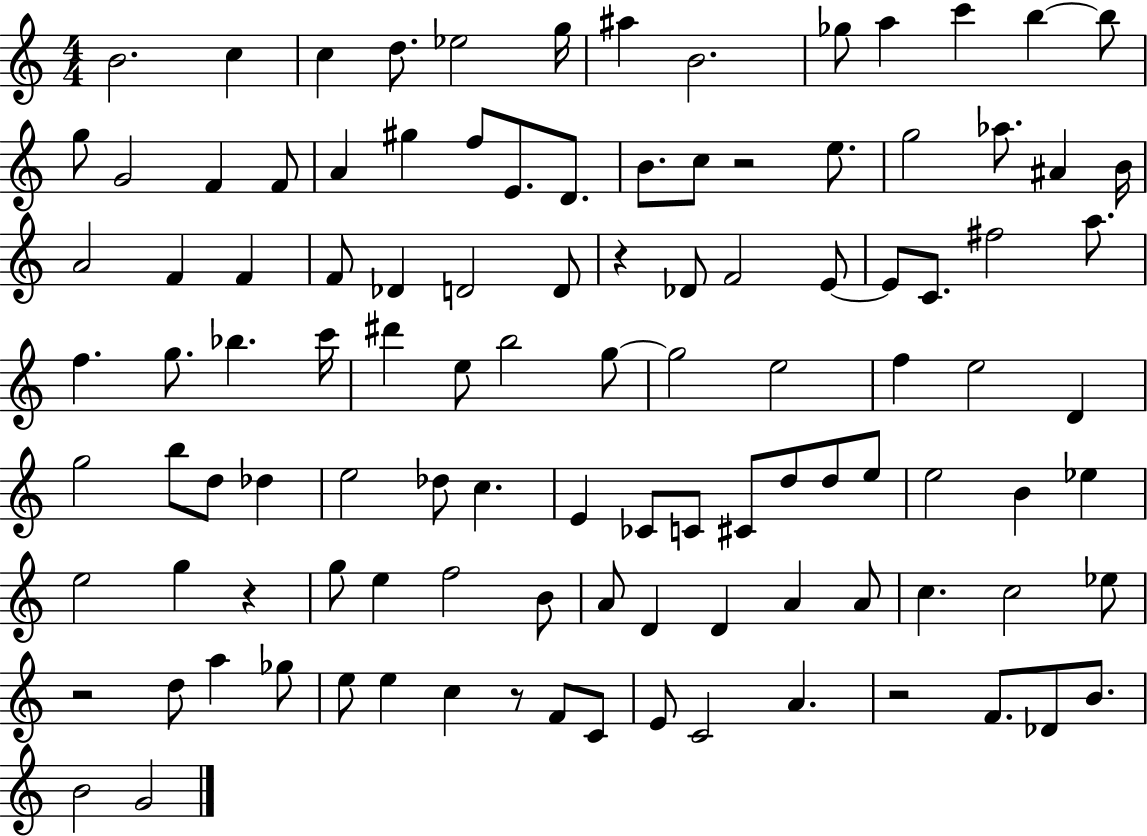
X:1
T:
M:4/4
L:1/8
K:C
B6 c2 | c2 d3/2 _e4 g/2 | ^a2 B6 | _g a2 c'2 b2- b |
g G4 F2 F | A2 ^g2 f E3/2 D3/2 | B3/2 c z4 e3/2 | g4 _a3/2 ^A2 B/2 |
A4 F2 F2 | F _D2 =D4 =D | z2 _D F4 E- | E C3/2 ^f4 a3/2 |
f3 g3/2 _b3 c'/2 | ^d'2 e b4 g- | g4 e4 | f2 e4 D2 |
g4 b d _d2 | e4 _d c3 | E2 _C =C ^C d d e | e4 B2 _e2 |
e4 g2 z2 | g e2 f4 B | A D2 D2 A2 A | c3 c4 _e |
z4 d a2 _g | e e2 c2 z F C | E C4 A3 | z4 F3/2 _D B3/2 |
B4 G4 |]